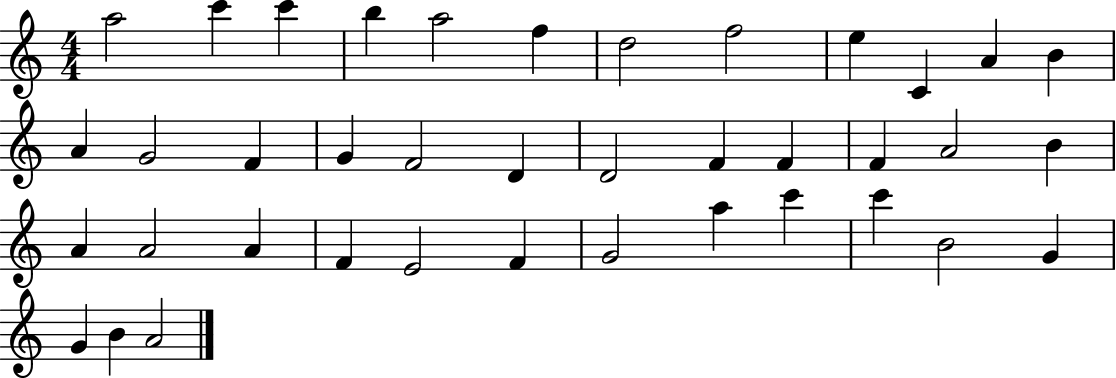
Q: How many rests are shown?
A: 0